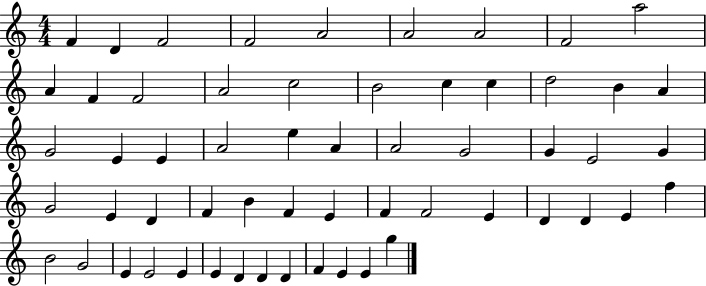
{
  \clef treble
  \numericTimeSignature
  \time 4/4
  \key c \major
  f'4 d'4 f'2 | f'2 a'2 | a'2 a'2 | f'2 a''2 | \break a'4 f'4 f'2 | a'2 c''2 | b'2 c''4 c''4 | d''2 b'4 a'4 | \break g'2 e'4 e'4 | a'2 e''4 a'4 | a'2 g'2 | g'4 e'2 g'4 | \break g'2 e'4 d'4 | f'4 b'4 f'4 e'4 | f'4 f'2 e'4 | d'4 d'4 e'4 f''4 | \break b'2 g'2 | e'4 e'2 e'4 | e'4 d'4 d'4 d'4 | f'4 e'4 e'4 g''4 | \break \bar "|."
}